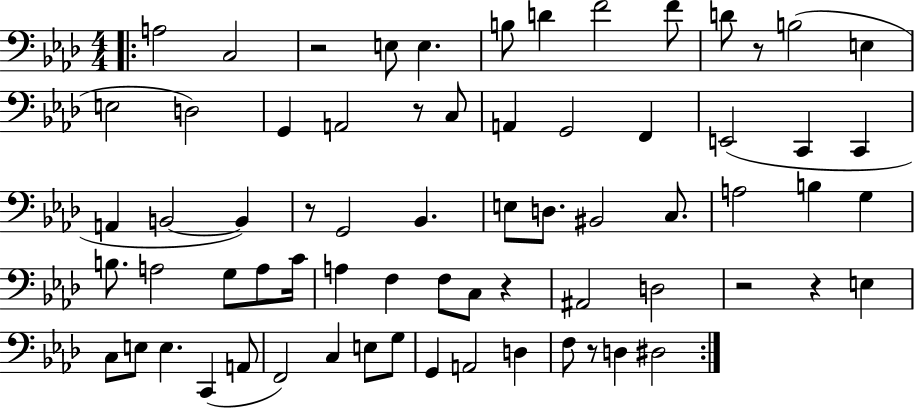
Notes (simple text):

A3/h C3/h R/h E3/e E3/q. B3/e D4/q F4/h F4/e D4/e R/e B3/h E3/q E3/h D3/h G2/q A2/h R/e C3/e A2/q G2/h F2/q E2/h C2/q C2/q A2/q B2/h B2/q R/e G2/h Bb2/q. E3/e D3/e. B#2/h C3/e. A3/h B3/q G3/q B3/e. A3/h G3/e A3/e C4/s A3/q F3/q F3/e C3/e R/q A#2/h D3/h R/h R/q E3/q C3/e E3/e E3/q. C2/q A2/e F2/h C3/q E3/e G3/e G2/q A2/h D3/q F3/e R/e D3/q D#3/h